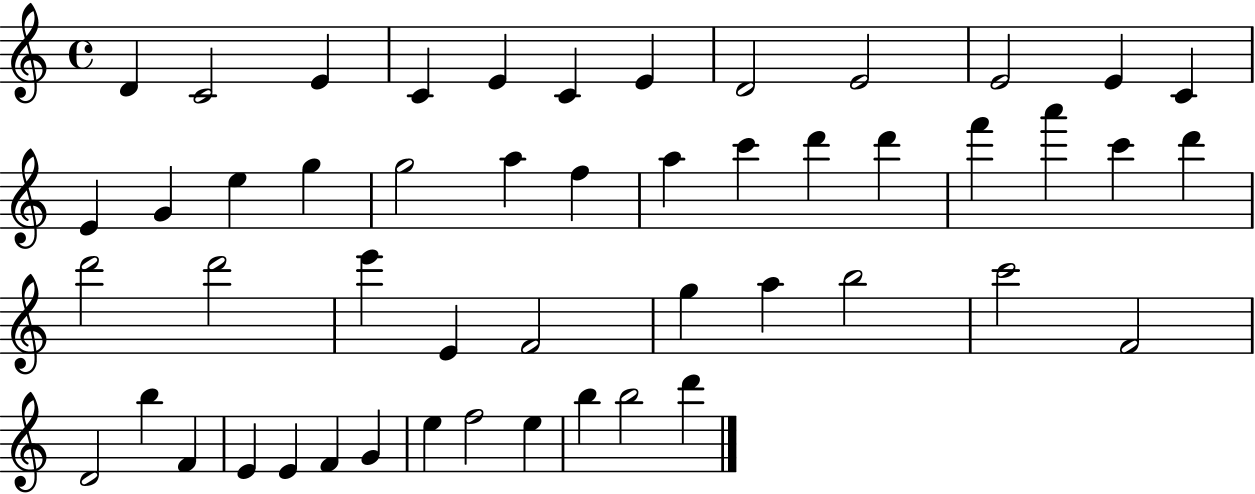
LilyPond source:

{
  \clef treble
  \time 4/4
  \defaultTimeSignature
  \key c \major
  d'4 c'2 e'4 | c'4 e'4 c'4 e'4 | d'2 e'2 | e'2 e'4 c'4 | \break e'4 g'4 e''4 g''4 | g''2 a''4 f''4 | a''4 c'''4 d'''4 d'''4 | f'''4 a'''4 c'''4 d'''4 | \break d'''2 d'''2 | e'''4 e'4 f'2 | g''4 a''4 b''2 | c'''2 f'2 | \break d'2 b''4 f'4 | e'4 e'4 f'4 g'4 | e''4 f''2 e''4 | b''4 b''2 d'''4 | \break \bar "|."
}